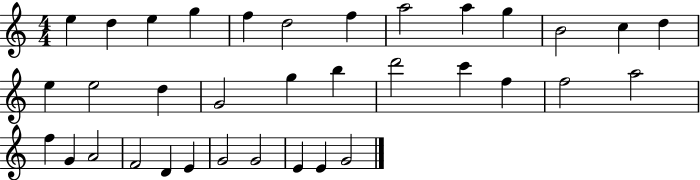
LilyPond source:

{
  \clef treble
  \numericTimeSignature
  \time 4/4
  \key c \major
  e''4 d''4 e''4 g''4 | f''4 d''2 f''4 | a''2 a''4 g''4 | b'2 c''4 d''4 | \break e''4 e''2 d''4 | g'2 g''4 b''4 | d'''2 c'''4 f''4 | f''2 a''2 | \break f''4 g'4 a'2 | f'2 d'4 e'4 | g'2 g'2 | e'4 e'4 g'2 | \break \bar "|."
}